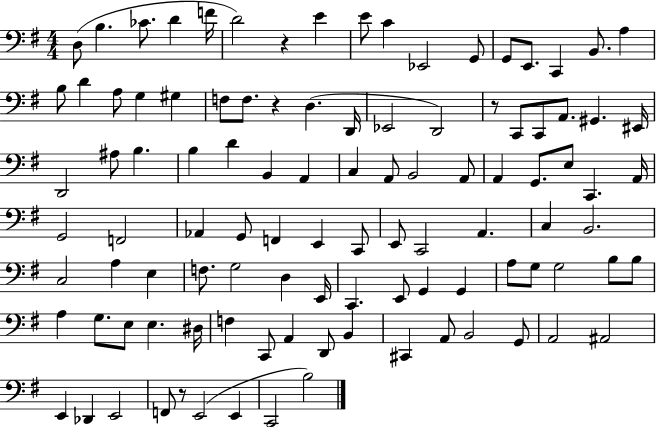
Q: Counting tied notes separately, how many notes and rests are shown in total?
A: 104